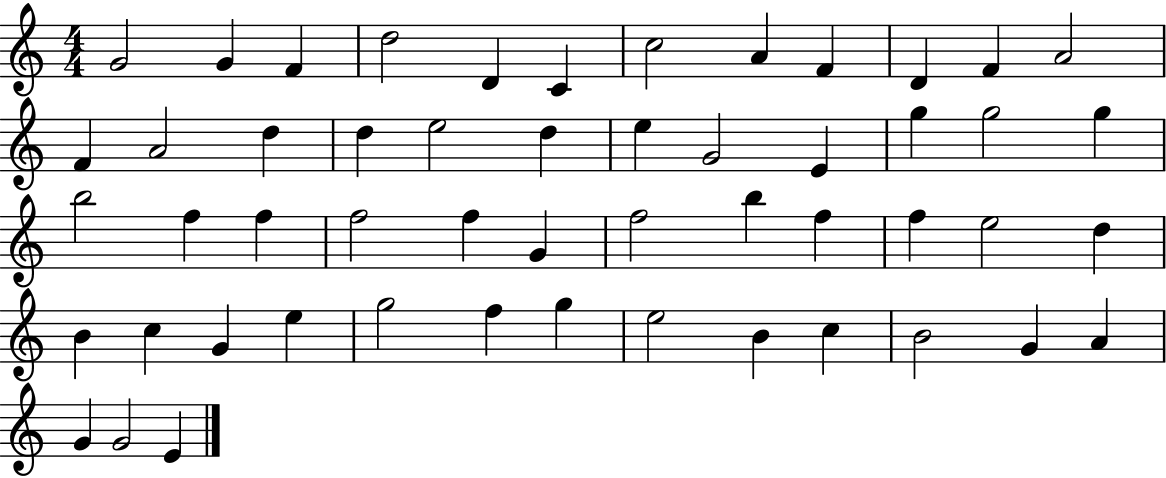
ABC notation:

X:1
T:
M:4/4
L:1/8
K:C
G4 G2 F2 | d4 D2 C2 | c4 A2 F2 | D2 F2 A4 |
F2 A4 d2 | d2 e4 d2 | e2 G4 E2 | g2 g4 g2 |
b4 f2 f2 | f4 f2 G2 | f4 b2 f2 | f2 e4 d2 |
B2 c2 G2 e2 | g4 f2 g2 | e4 B2 c2 | B4 G2 A2 |
G2 G4 E2 |]